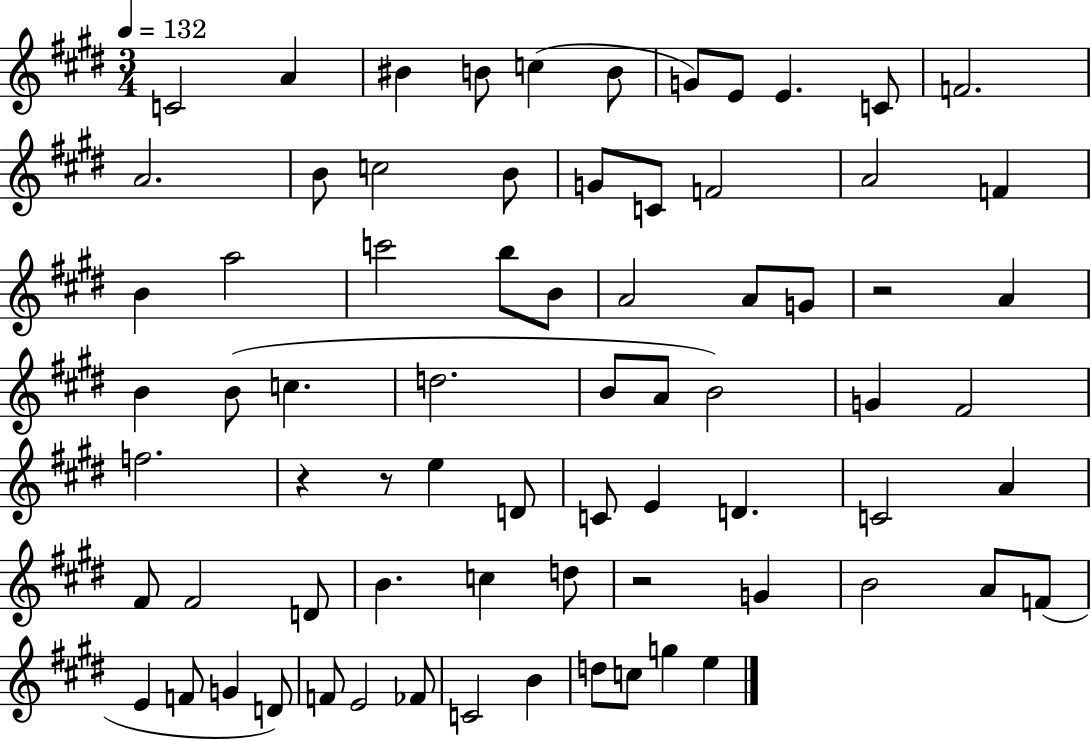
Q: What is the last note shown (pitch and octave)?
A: E5